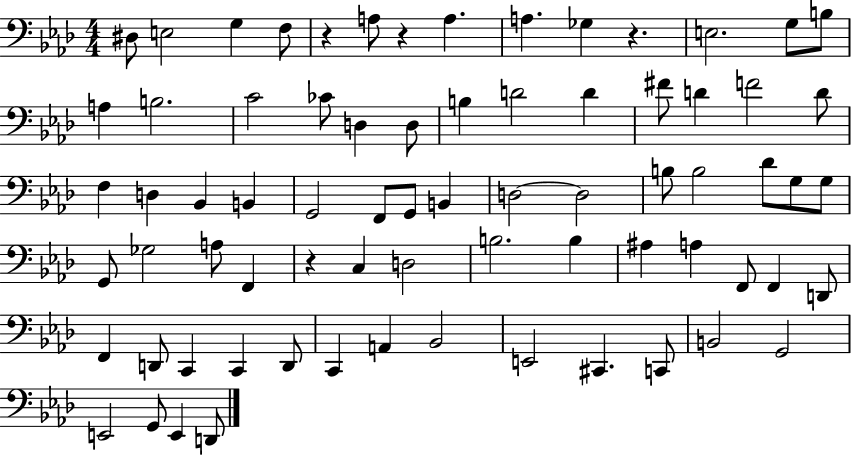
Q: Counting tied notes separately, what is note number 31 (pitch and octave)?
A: G2